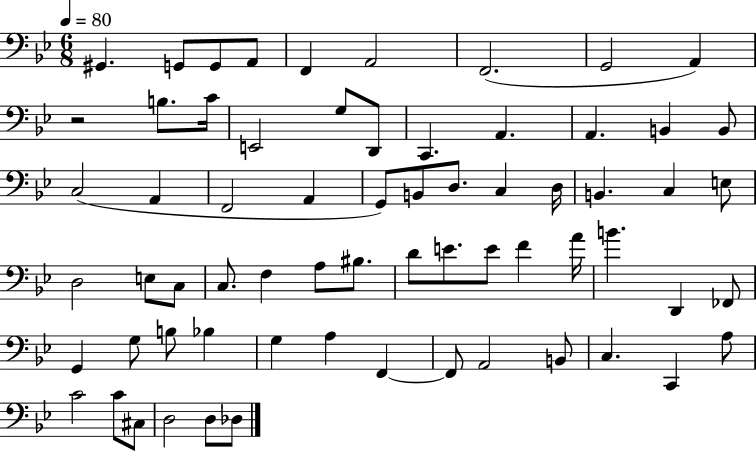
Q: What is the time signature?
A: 6/8